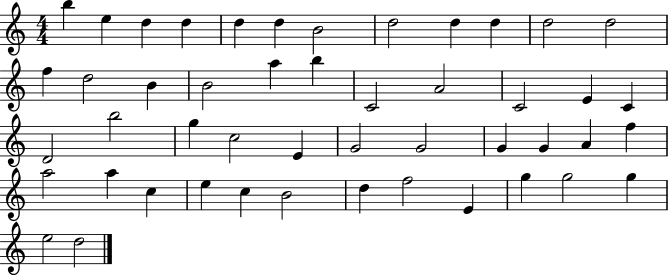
{
  \clef treble
  \numericTimeSignature
  \time 4/4
  \key c \major
  b''4 e''4 d''4 d''4 | d''4 d''4 b'2 | d''2 d''4 d''4 | d''2 d''2 | \break f''4 d''2 b'4 | b'2 a''4 b''4 | c'2 a'2 | c'2 e'4 c'4 | \break d'2 b''2 | g''4 c''2 e'4 | g'2 g'2 | g'4 g'4 a'4 f''4 | \break a''2 a''4 c''4 | e''4 c''4 b'2 | d''4 f''2 e'4 | g''4 g''2 g''4 | \break e''2 d''2 | \bar "|."
}